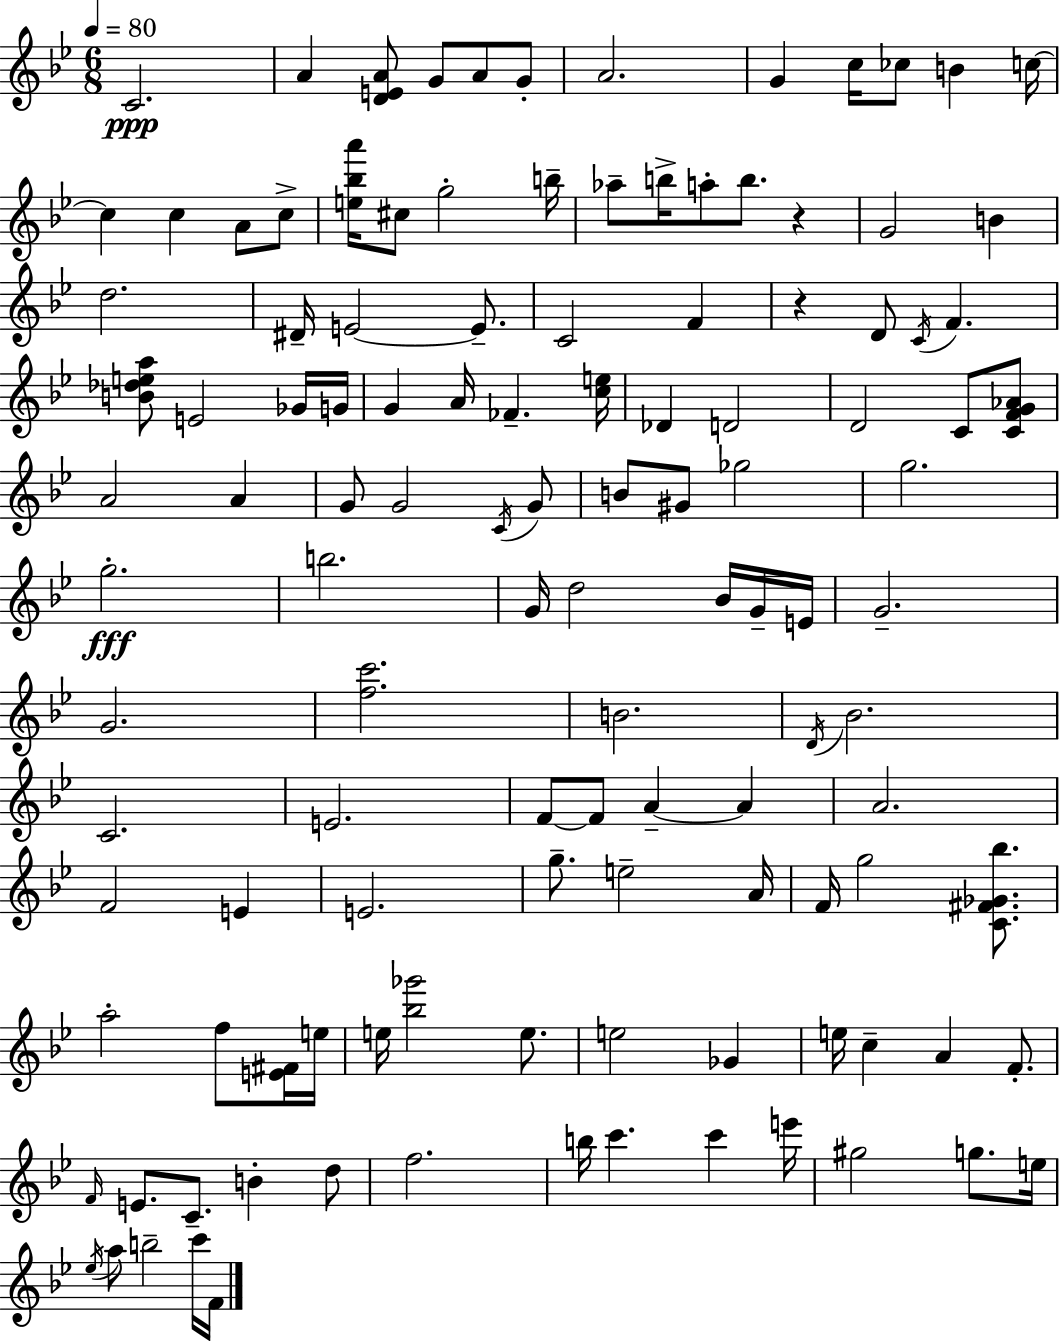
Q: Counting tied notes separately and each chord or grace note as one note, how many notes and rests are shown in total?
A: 120